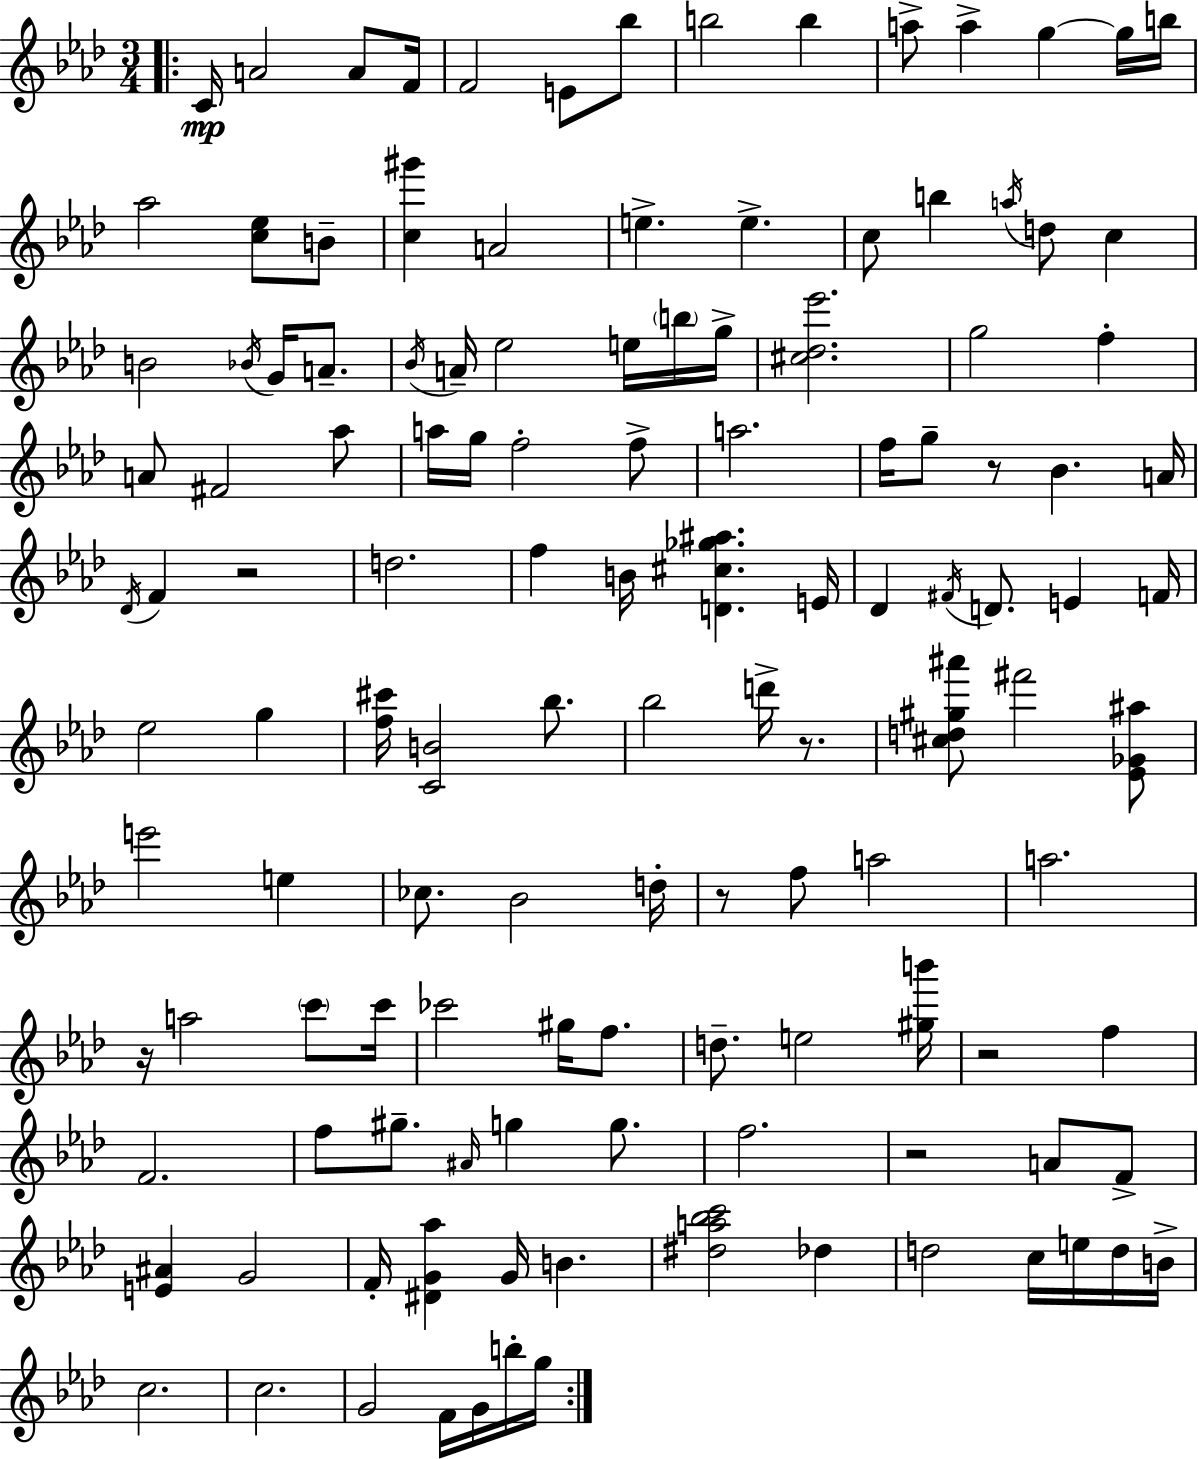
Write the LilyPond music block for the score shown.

{
  \clef treble
  \numericTimeSignature
  \time 3/4
  \key aes \major
  \repeat volta 2 { \bar ".|:" c'16\mp a'2 a'8 f'16 | f'2 e'8 bes''8 | b''2 b''4 | a''8-> a''4-> g''4~ g''16 b''16 | \break aes''2 <c'' ees''>8 b'8-- | <c'' gis'''>4 a'2 | e''4.-> e''4.-> | c''8 b''4 \acciaccatura { a''16 } d''8 c''4 | \break b'2 \acciaccatura { bes'16 } g'16 a'8.-- | \acciaccatura { bes'16 } a'16-- ees''2 e''16 \parenthesize b''16 g''16-> | <cis'' des'' ees'''>2. | g''2 f''4-. | \break a'8 fis'2 aes''8 | a''16 g''16 f''2-. f''8-> | a''2. | f''16 g''8-- r8 bes'4. a'16 | \break \acciaccatura { des'16 } f'4 r2 | d''2. | f''4 b'16 <d' cis'' ges'' ais''>4. e'16 | des'4 \acciaccatura { fis'16 } d'8. e'4 f'16 | \break ees''2 g''4 | <f'' cis'''>16 <c' b'>2 bes''8. | bes''2 d'''16-> r8. | <cis'' d'' gis'' ais'''>8 fis'''2 <ees' ges' ais''>8 | \break e'''2 e''4 | ces''8. bes'2 d''16-. | r8 f''8 a''2 | a''2. | \break r16 a''2 \parenthesize c'''8 c'''16 | ces'''2 gis''16 f''8. | d''8.-- e''2 <gis'' b'''>16 | r2 f''4 | \break f'2. | f''8 gis''8.-- \grace { ais'16 } g''4 g''8. | f''2. | r2 a'8 f'8-> | \break <e' ais'>4 g'2 | f'16-. <dis' g' aes''>4 g'16 b'4. | <dis'' a'' bes'' c'''>2 des''4 | d''2 c''16 e''16 d''16 b'16-> | \break c''2. | c''2. | g'2 f'16 g'16 b''16-. g''16 | }
}